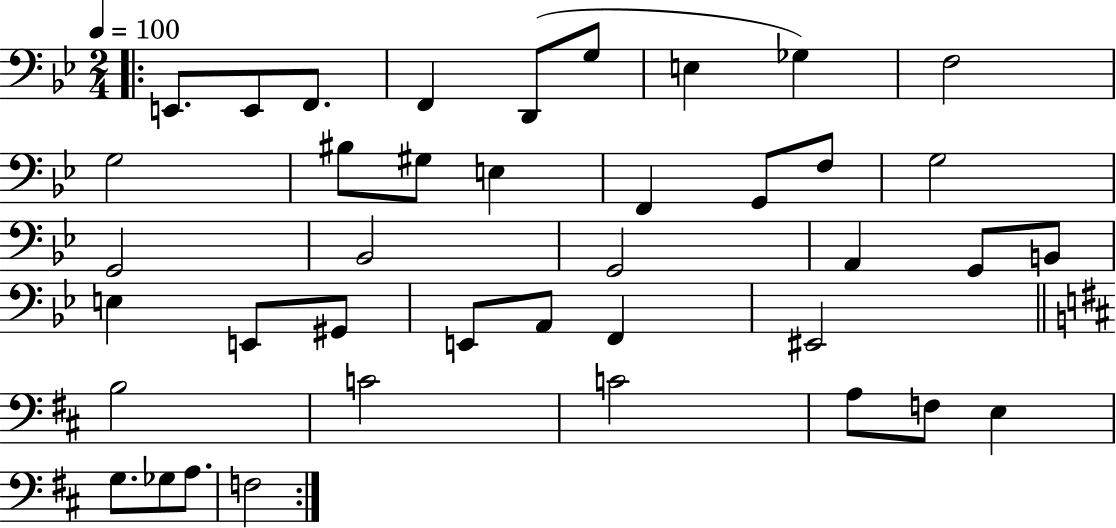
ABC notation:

X:1
T:
M:2/4
L:1/8
Q:1/4=100
K:Bb clef=bass
|: =E,,3/2 =E,, F,,3/2 | F,,2 (D,, G, | =E,2 _G,2) | F,4 |
G,4 | ^B, ^G, =E,2 | F,,2 G,, F, | G,4 |
G,,4 | B,,4 | G,,4 | A,,2 G,, =B,, |
=E,2 =E,, ^G,, | =E,, A,, F,,2 | ^E,,4 ||
K:Bm clef=bass
B,4 | =C4 | =C4 | A, =F, E,2 |
G,3/2 _G, A,3/2 | =F,4 :|